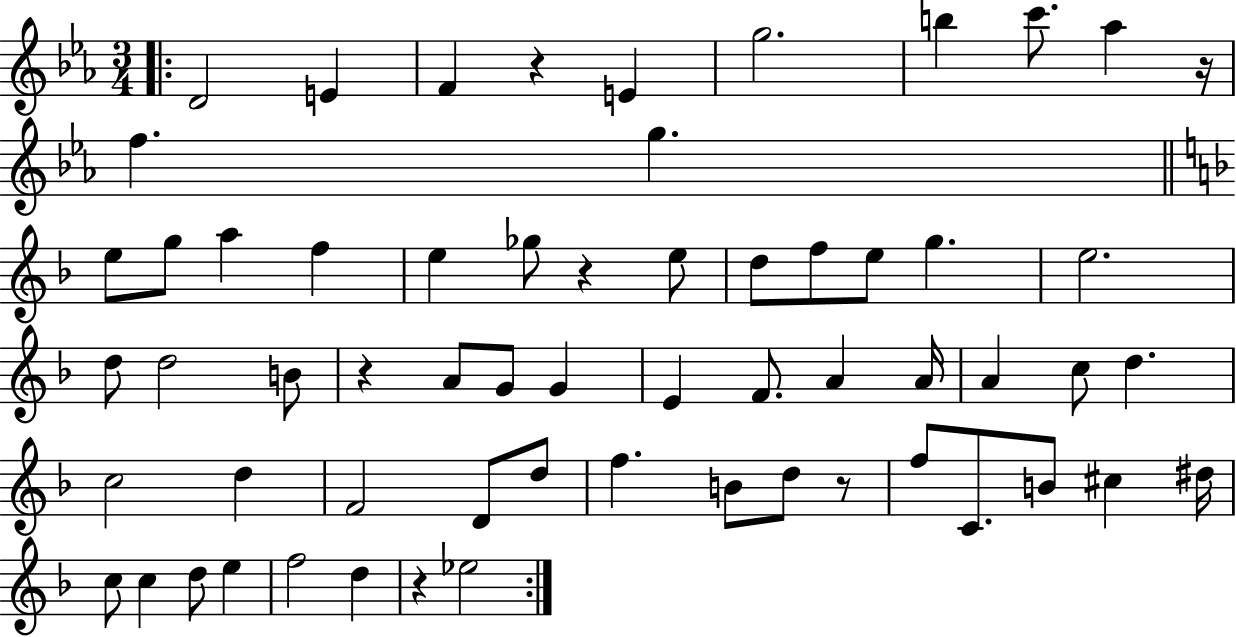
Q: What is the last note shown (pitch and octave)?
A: Eb5